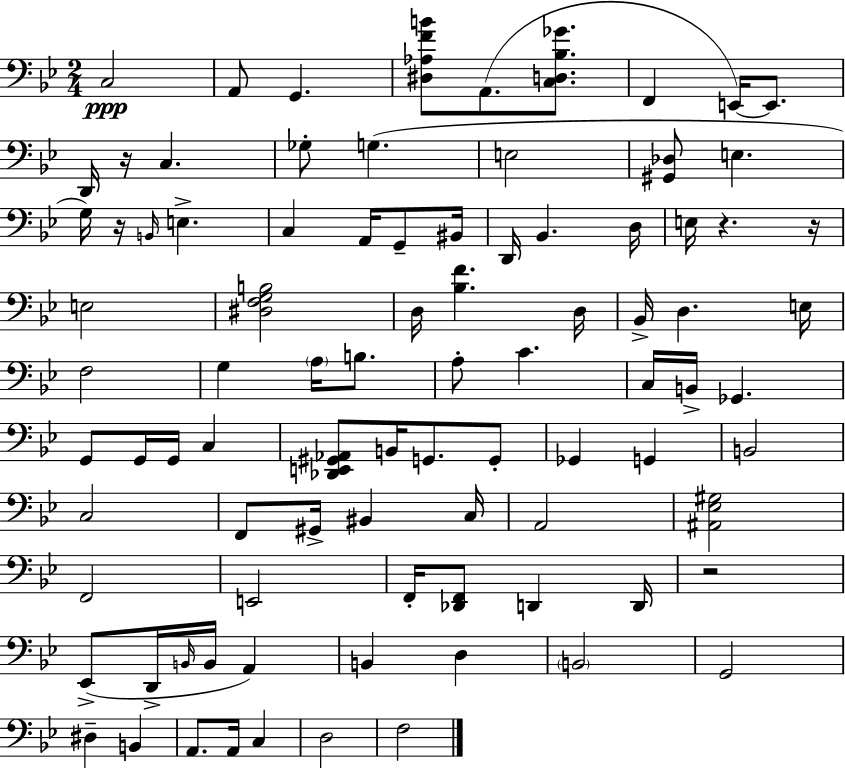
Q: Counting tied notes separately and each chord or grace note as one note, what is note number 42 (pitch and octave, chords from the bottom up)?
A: C3